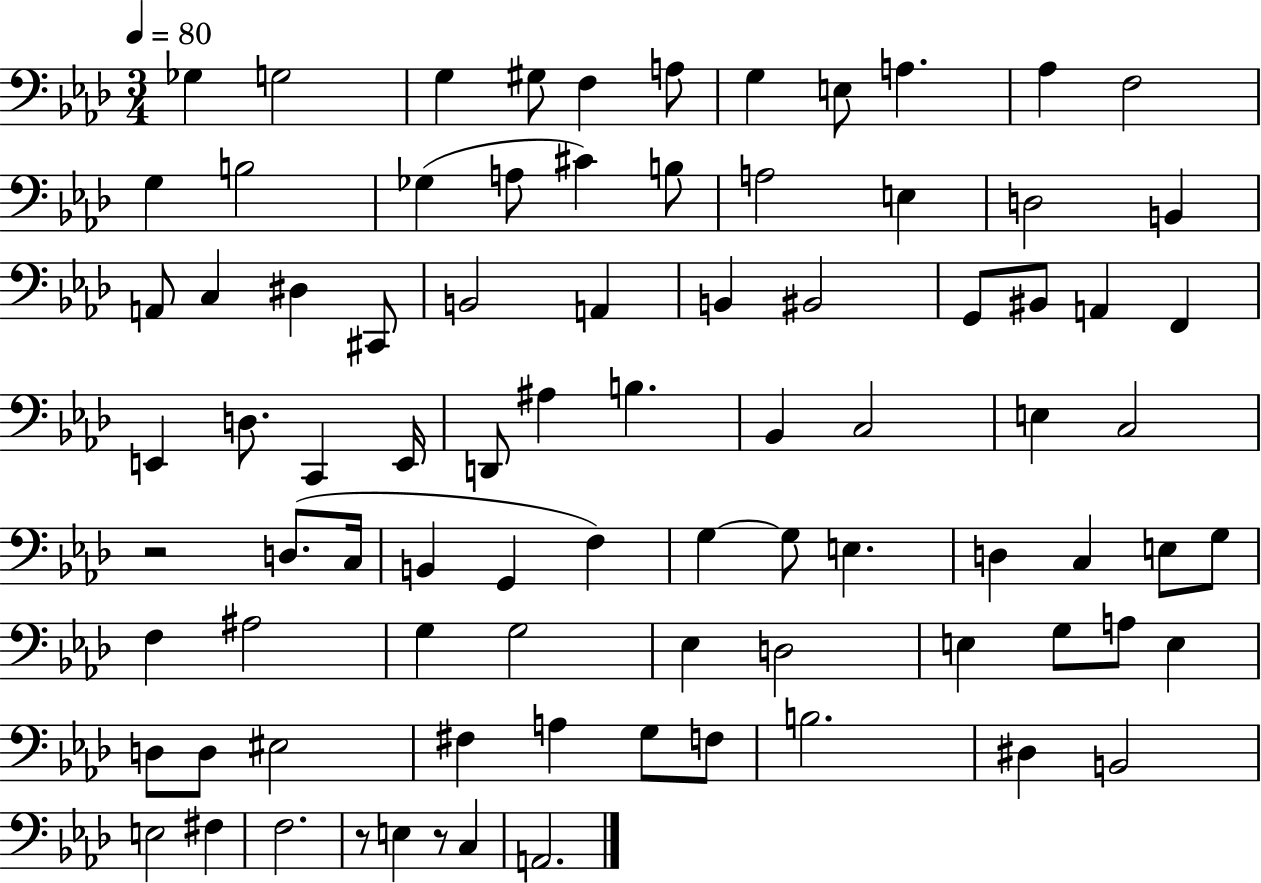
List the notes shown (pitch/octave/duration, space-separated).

Gb3/q G3/h G3/q G#3/e F3/q A3/e G3/q E3/e A3/q. Ab3/q F3/h G3/q B3/h Gb3/q A3/e C#4/q B3/e A3/h E3/q D3/h B2/q A2/e C3/q D#3/q C#2/e B2/h A2/q B2/q B#2/h G2/e B#2/e A2/q F2/q E2/q D3/e. C2/q E2/s D2/e A#3/q B3/q. Bb2/q C3/h E3/q C3/h R/h D3/e. C3/s B2/q G2/q F3/q G3/q G3/e E3/q. D3/q C3/q E3/e G3/e F3/q A#3/h G3/q G3/h Eb3/q D3/h E3/q G3/e A3/e E3/q D3/e D3/e E#3/h F#3/q A3/q G3/e F3/e B3/h. D#3/q B2/h E3/h F#3/q F3/h. R/e E3/q R/e C3/q A2/h.